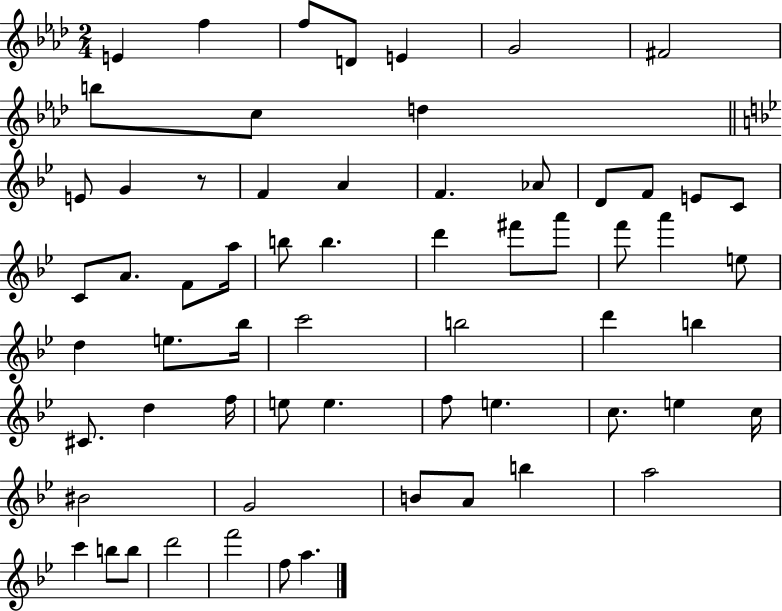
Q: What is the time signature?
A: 2/4